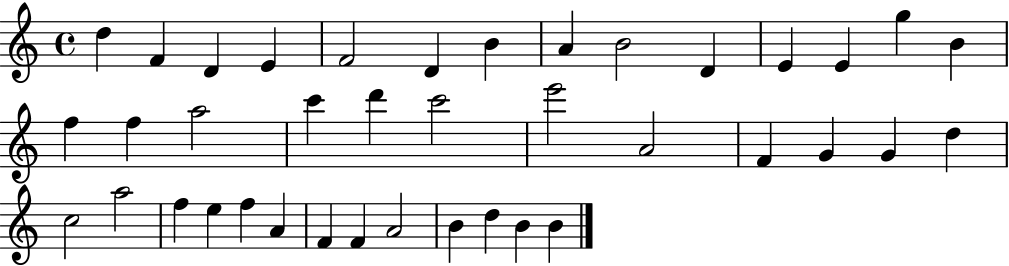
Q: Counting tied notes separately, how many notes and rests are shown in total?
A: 39